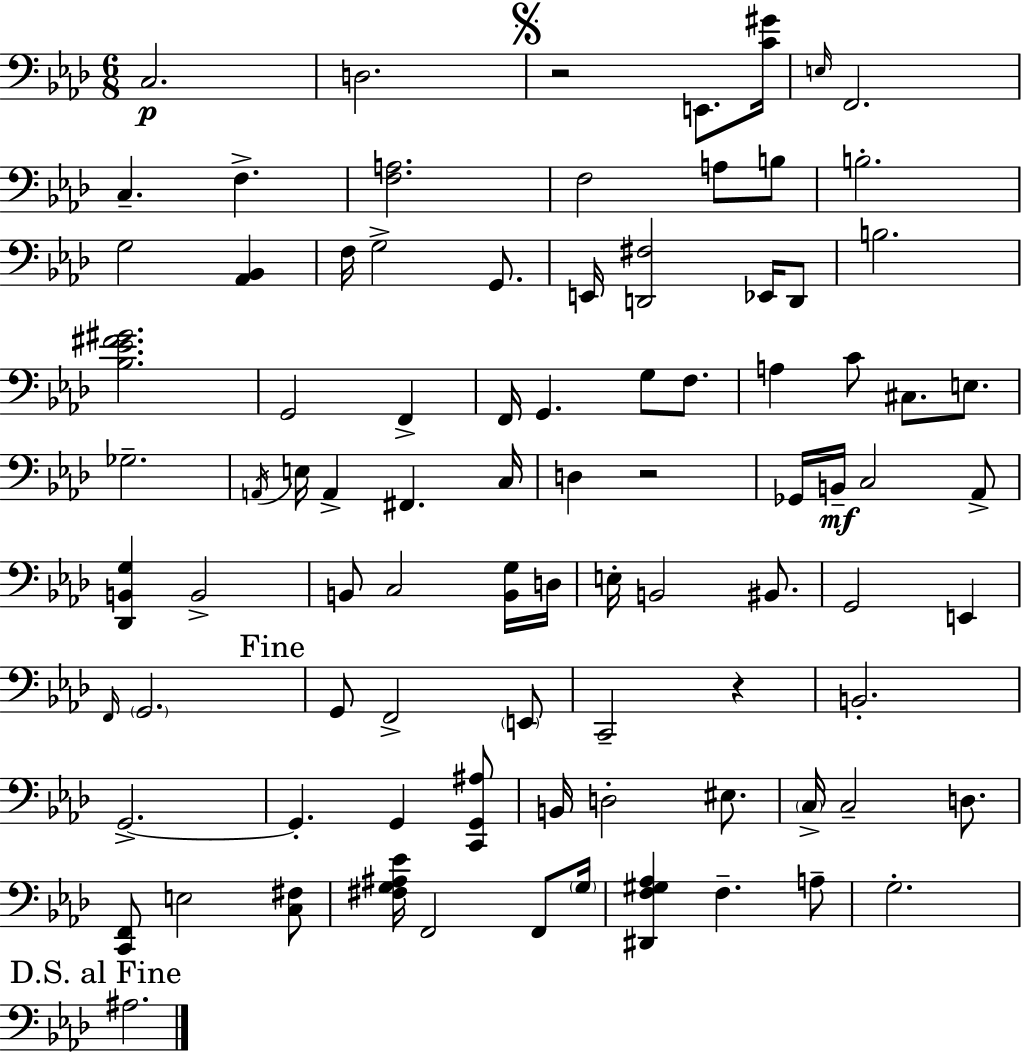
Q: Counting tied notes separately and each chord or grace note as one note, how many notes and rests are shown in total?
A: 88